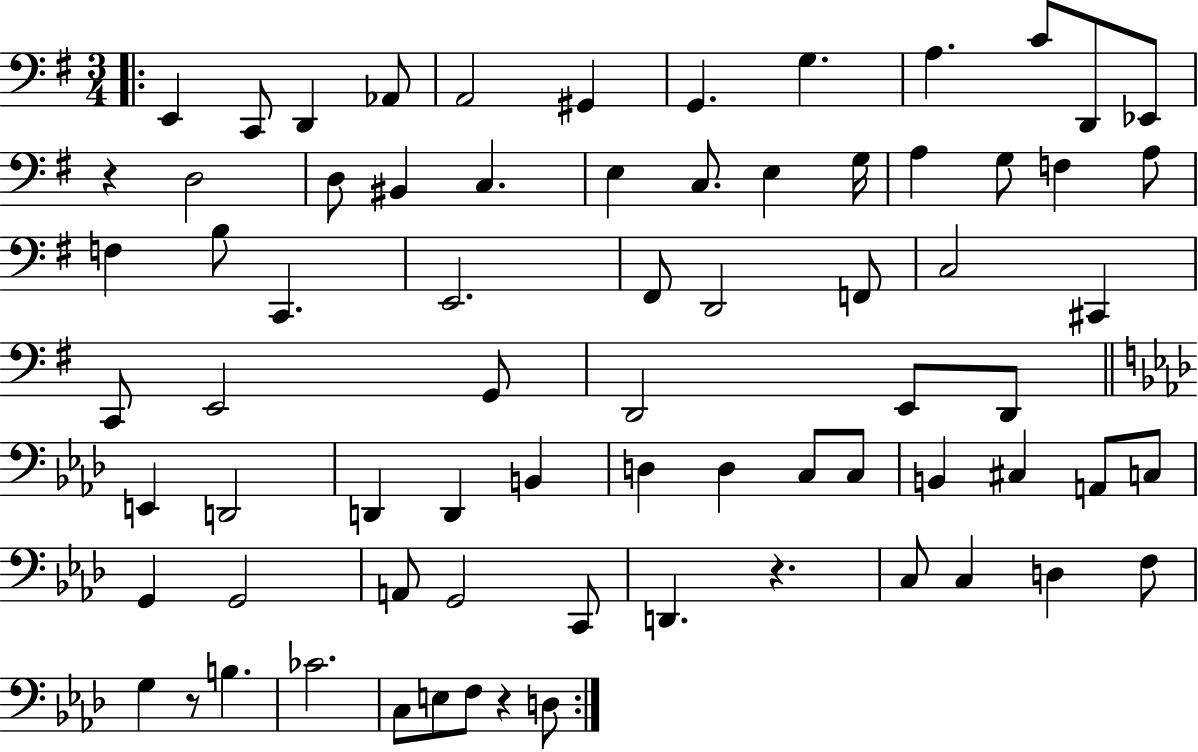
E2/q C2/e D2/q Ab2/e A2/h G#2/q G2/q. G3/q. A3/q. C4/e D2/e Eb2/e R/q D3/h D3/e B#2/q C3/q. E3/q C3/e. E3/q G3/s A3/q G3/e F3/q A3/e F3/q B3/e C2/q. E2/h. F#2/e D2/h F2/e C3/h C#2/q C2/e E2/h G2/e D2/h E2/e D2/e E2/q D2/h D2/q D2/q B2/q D3/q D3/q C3/e C3/e B2/q C#3/q A2/e C3/e G2/q G2/h A2/e G2/h C2/e D2/q. R/q. C3/e C3/q D3/q F3/e G3/q R/e B3/q. Cb4/h. C3/e E3/e F3/e R/q D3/e